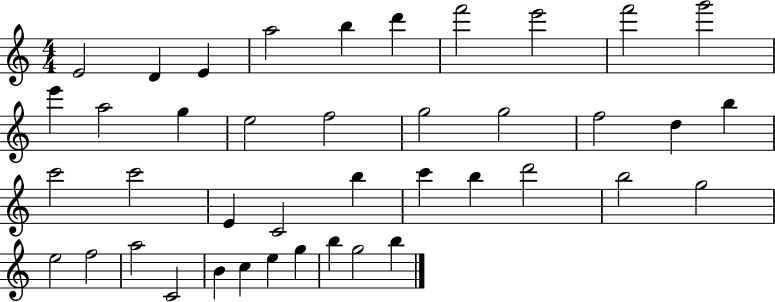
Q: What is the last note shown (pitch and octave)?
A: B5